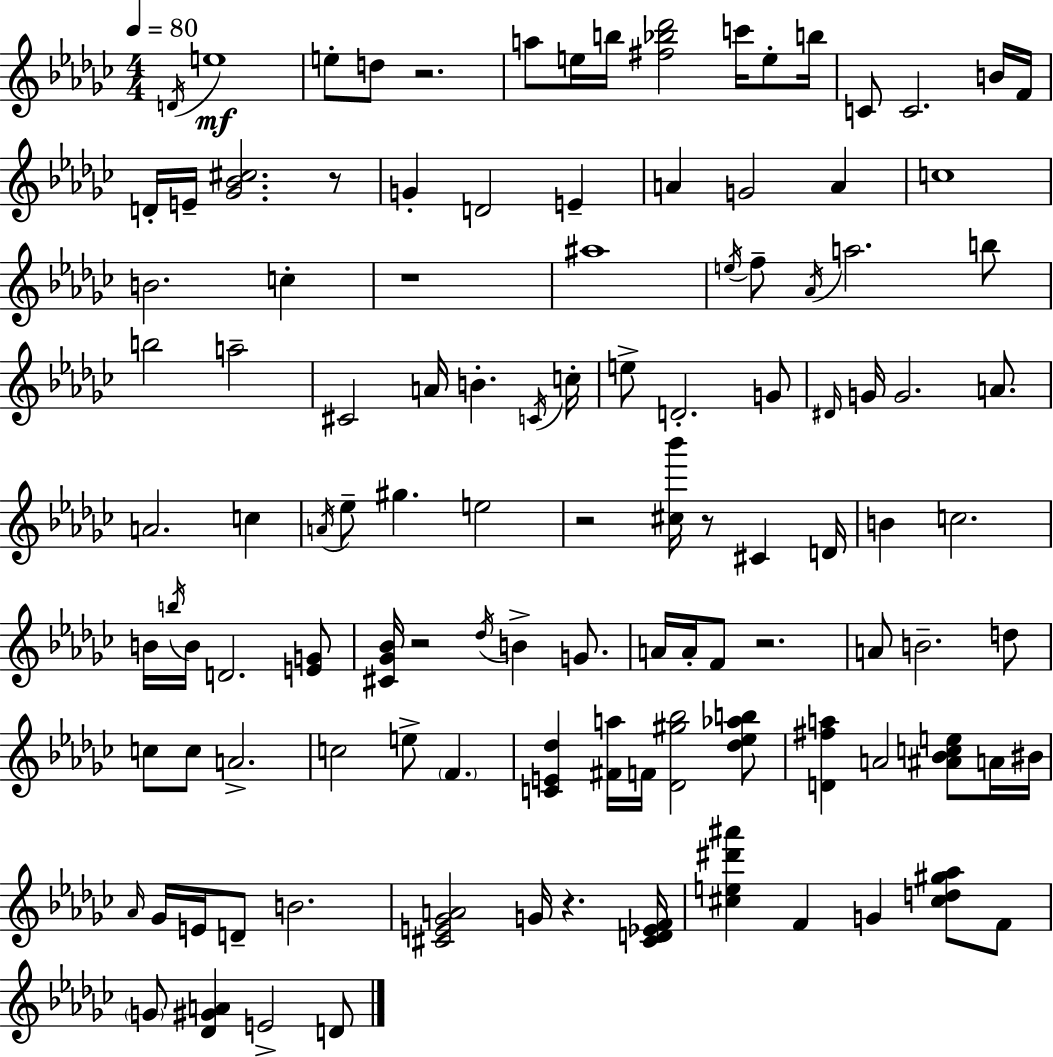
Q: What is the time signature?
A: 4/4